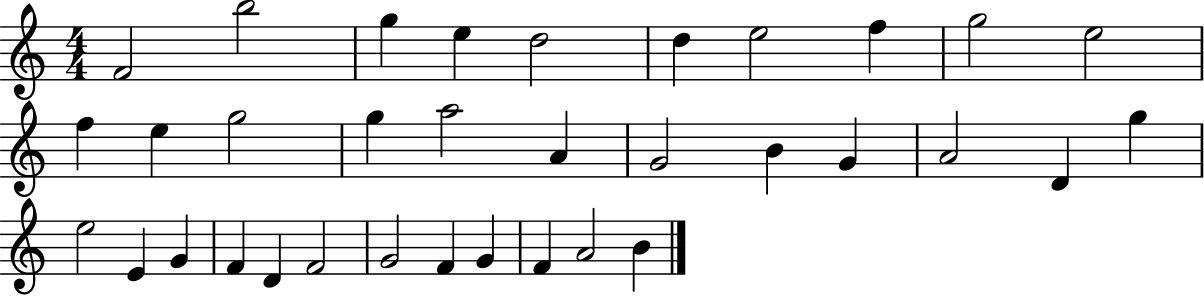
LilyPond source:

{
  \clef treble
  \numericTimeSignature
  \time 4/4
  \key c \major
  f'2 b''2 | g''4 e''4 d''2 | d''4 e''2 f''4 | g''2 e''2 | \break f''4 e''4 g''2 | g''4 a''2 a'4 | g'2 b'4 g'4 | a'2 d'4 g''4 | \break e''2 e'4 g'4 | f'4 d'4 f'2 | g'2 f'4 g'4 | f'4 a'2 b'4 | \break \bar "|."
}